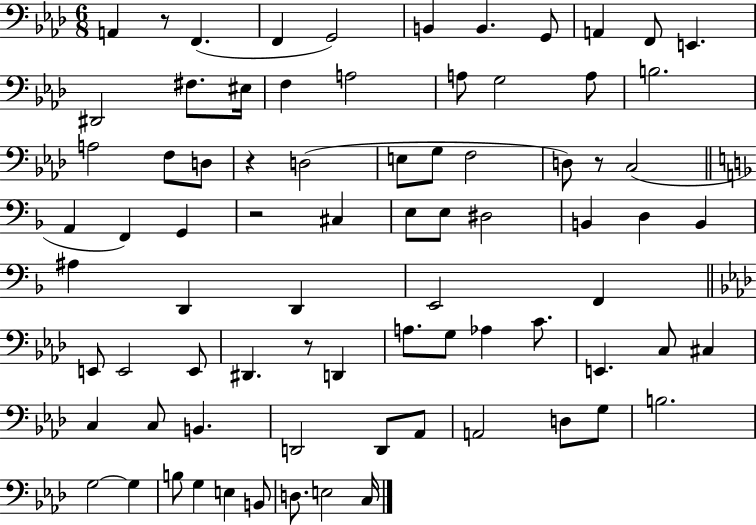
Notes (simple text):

A2/q R/e F2/q. F2/q G2/h B2/q B2/q. G2/e A2/q F2/e E2/q. D#2/h F#3/e. E#3/s F3/q A3/h A3/e G3/h A3/e B3/h. A3/h F3/e D3/e R/q D3/h E3/e G3/e F3/h D3/e R/e C3/h A2/q F2/q G2/q R/h C#3/q E3/e E3/e D#3/h B2/q D3/q B2/q A#3/q D2/q D2/q E2/h F2/q E2/e E2/h E2/e D#2/q. R/e D2/q A3/e. G3/e Ab3/q C4/e. E2/q. C3/e C#3/q C3/q C3/e B2/q. D2/h D2/e Ab2/e A2/h D3/e G3/e B3/h. G3/h G3/q B3/e G3/q E3/q B2/e D3/e. E3/h C3/s